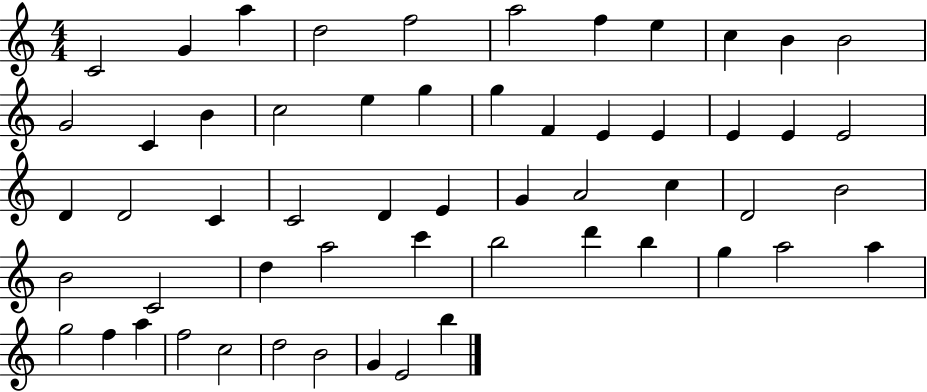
{
  \clef treble
  \numericTimeSignature
  \time 4/4
  \key c \major
  c'2 g'4 a''4 | d''2 f''2 | a''2 f''4 e''4 | c''4 b'4 b'2 | \break g'2 c'4 b'4 | c''2 e''4 g''4 | g''4 f'4 e'4 e'4 | e'4 e'4 e'2 | \break d'4 d'2 c'4 | c'2 d'4 e'4 | g'4 a'2 c''4 | d'2 b'2 | \break b'2 c'2 | d''4 a''2 c'''4 | b''2 d'''4 b''4 | g''4 a''2 a''4 | \break g''2 f''4 a''4 | f''2 c''2 | d''2 b'2 | g'4 e'2 b''4 | \break \bar "|."
}